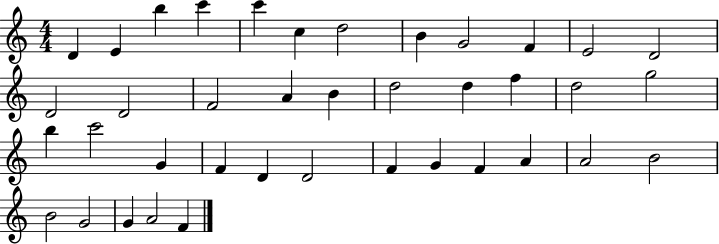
D4/q E4/q B5/q C6/q C6/q C5/q D5/h B4/q G4/h F4/q E4/h D4/h D4/h D4/h F4/h A4/q B4/q D5/h D5/q F5/q D5/h G5/h B5/q C6/h G4/q F4/q D4/q D4/h F4/q G4/q F4/q A4/q A4/h B4/h B4/h G4/h G4/q A4/h F4/q